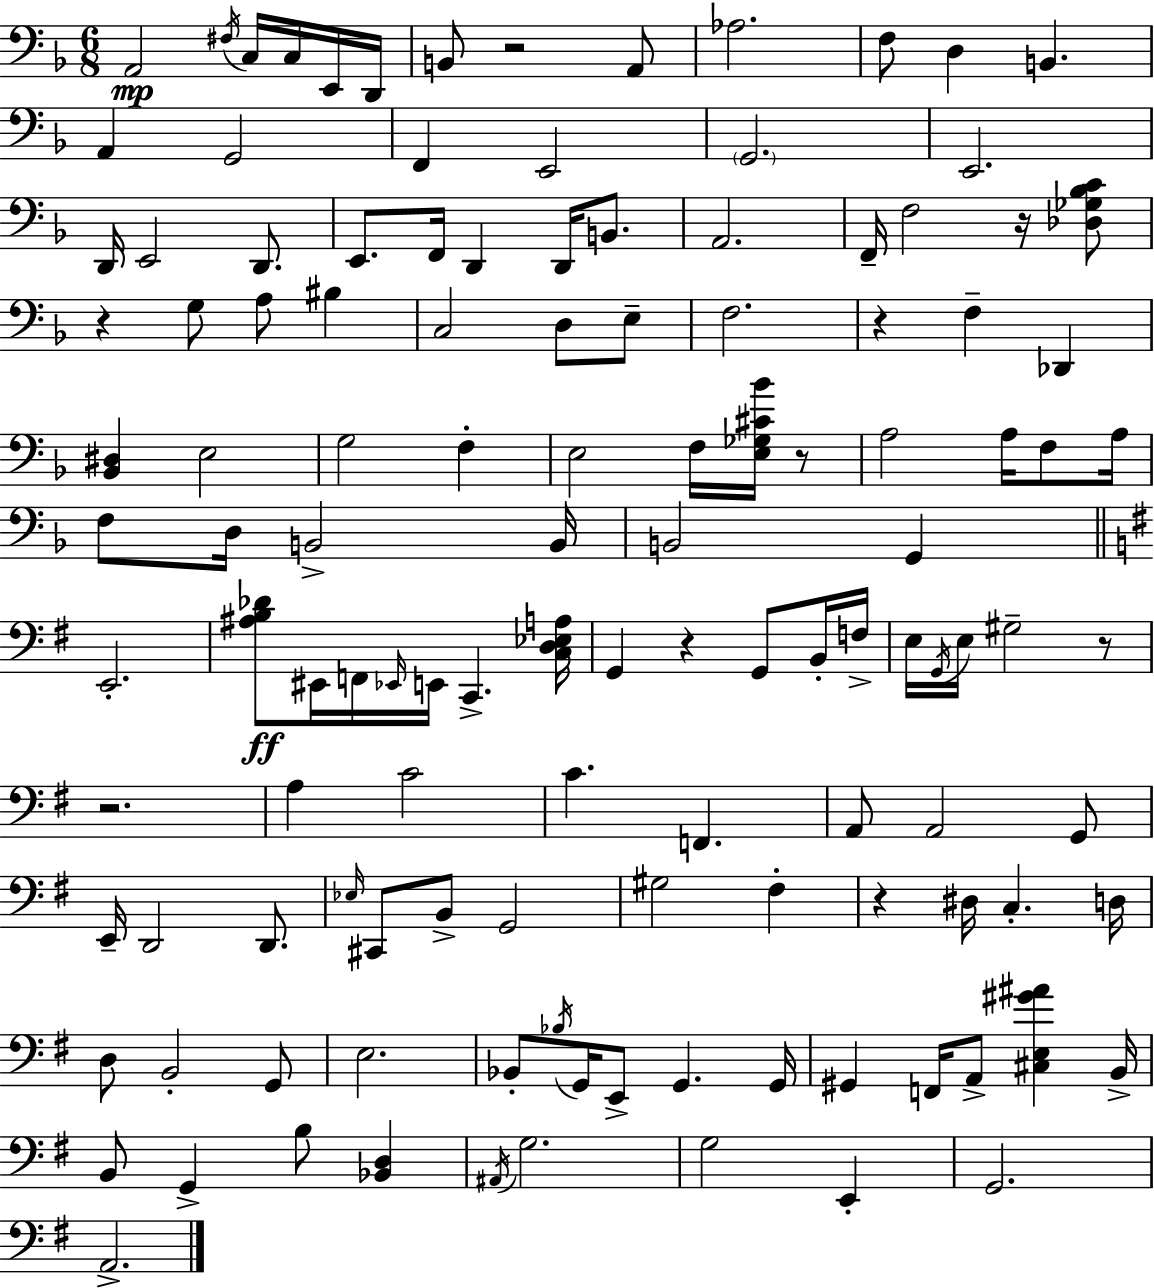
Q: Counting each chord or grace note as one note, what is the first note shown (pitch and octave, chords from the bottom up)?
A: A2